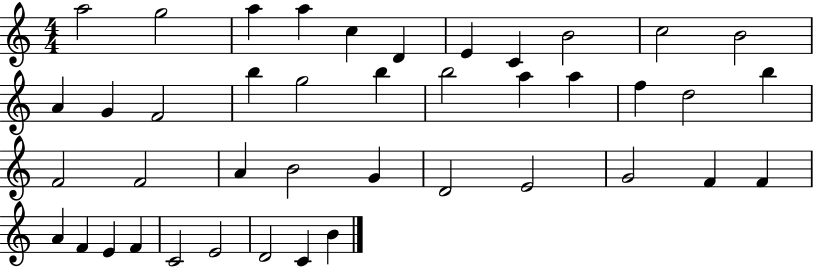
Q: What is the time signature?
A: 4/4